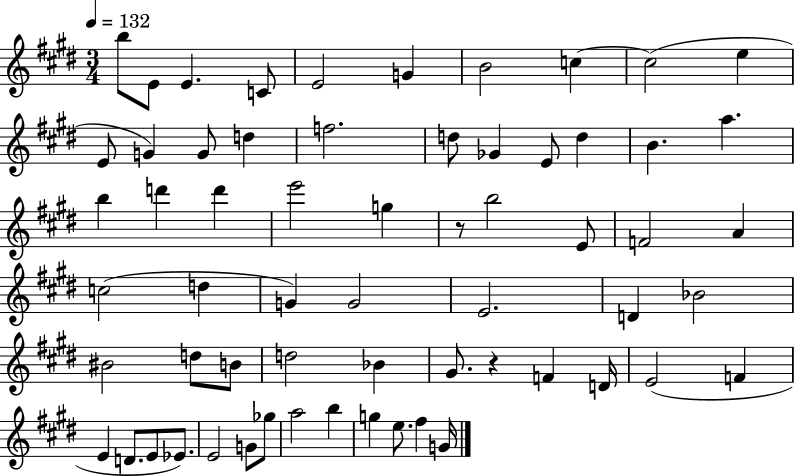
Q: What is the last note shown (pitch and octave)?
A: G4